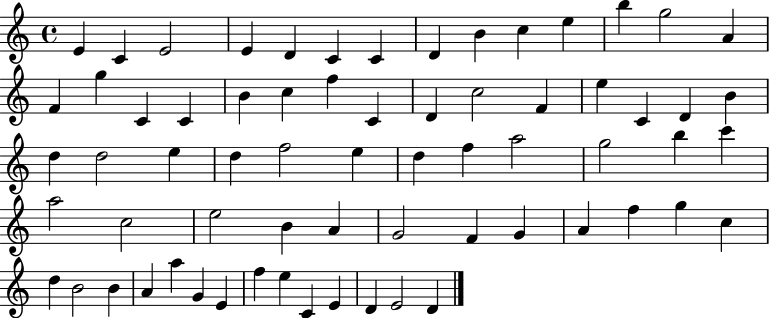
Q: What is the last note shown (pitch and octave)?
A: D4